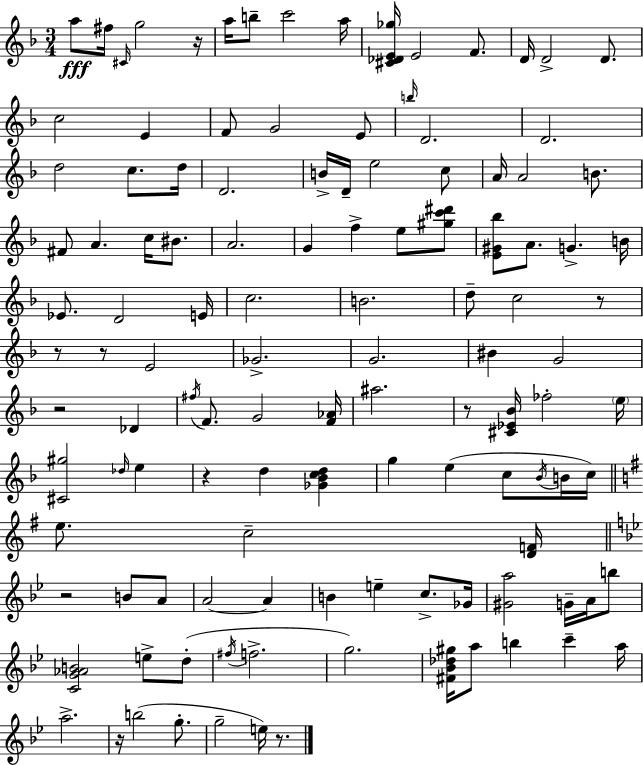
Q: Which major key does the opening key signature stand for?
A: F major